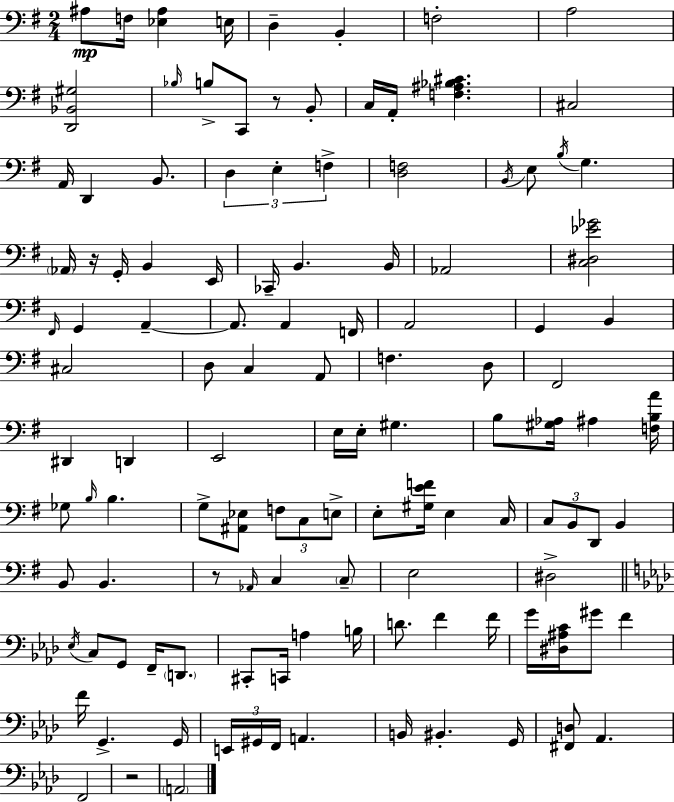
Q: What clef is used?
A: bass